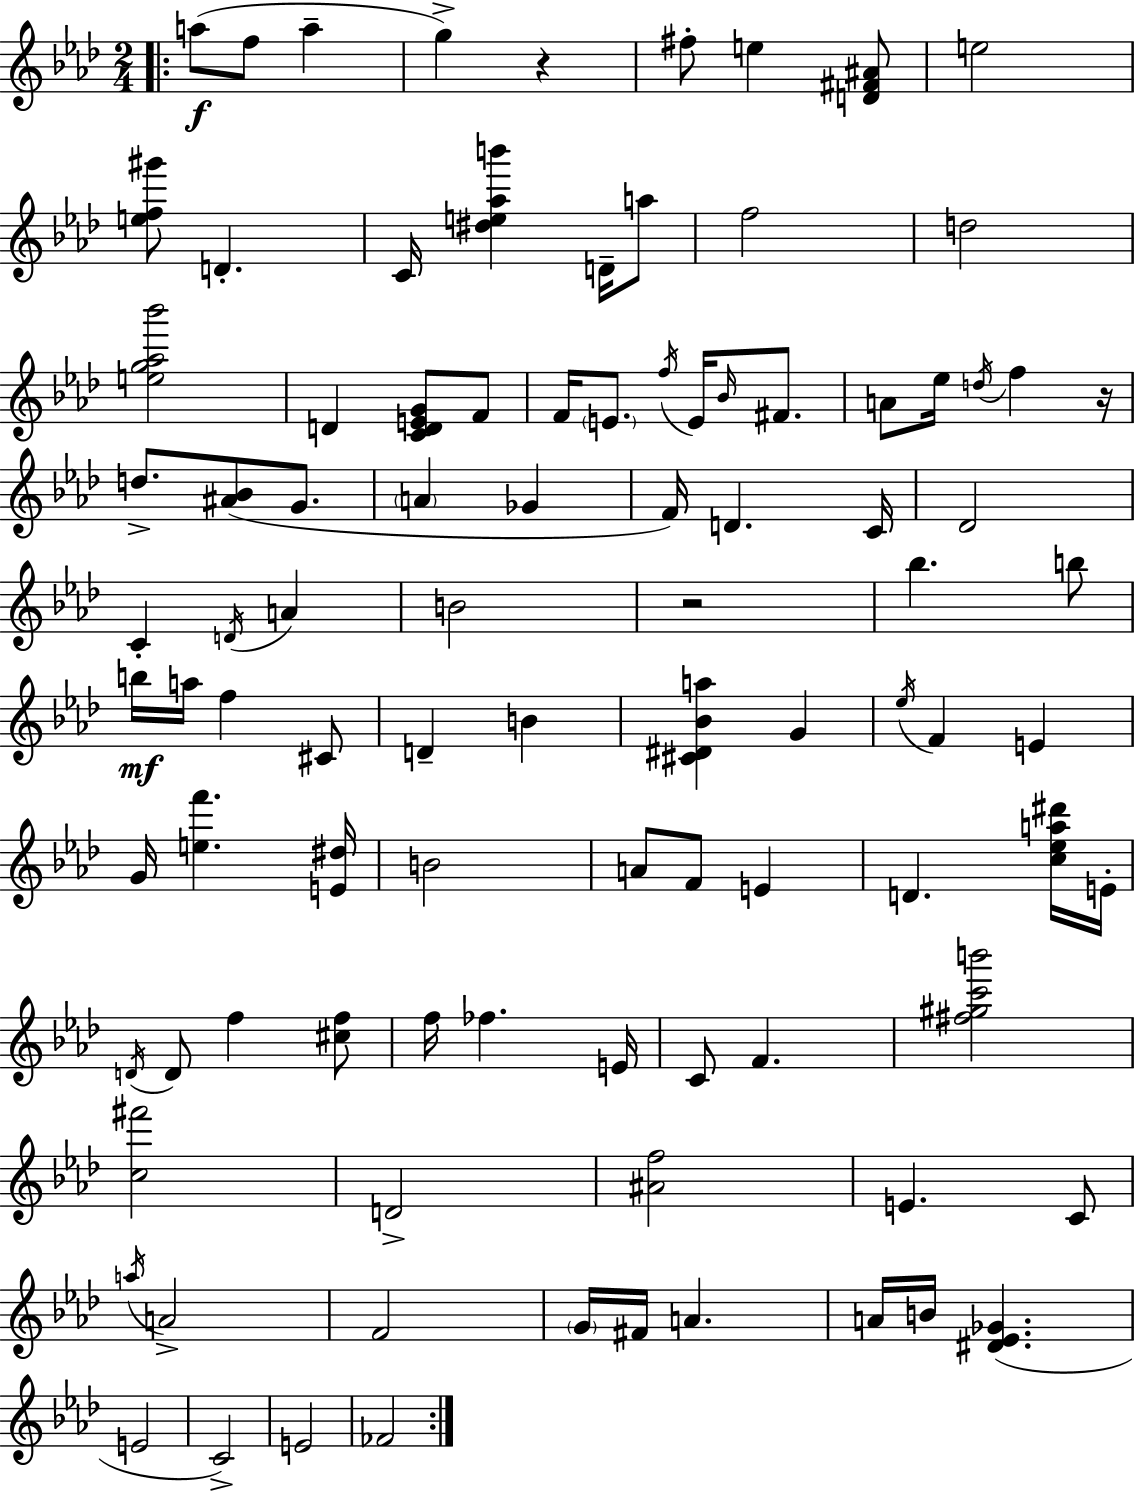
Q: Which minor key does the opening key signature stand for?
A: F minor